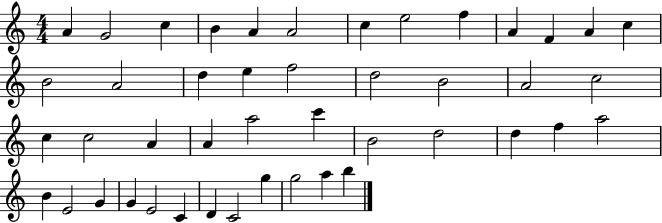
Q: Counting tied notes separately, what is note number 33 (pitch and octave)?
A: A5